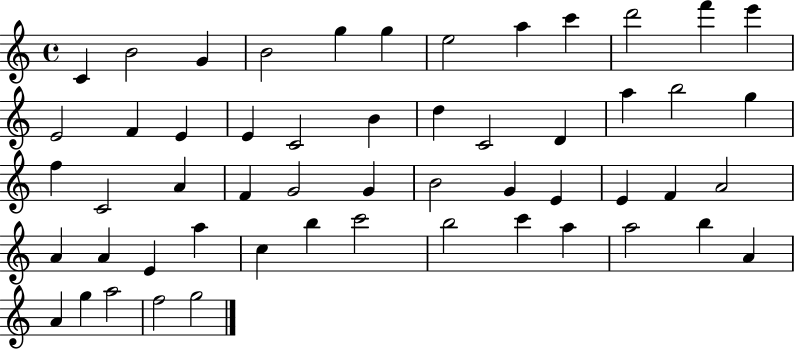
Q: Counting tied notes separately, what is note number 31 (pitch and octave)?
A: B4